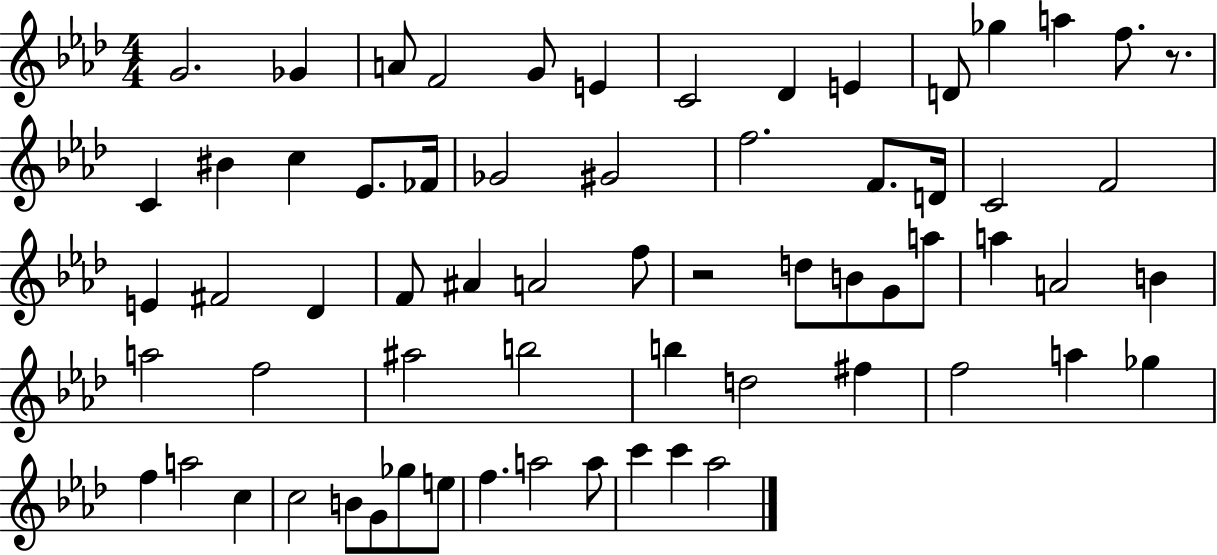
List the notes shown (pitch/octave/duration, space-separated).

G4/h. Gb4/q A4/e F4/h G4/e E4/q C4/h Db4/q E4/q D4/e Gb5/q A5/q F5/e. R/e. C4/q B#4/q C5/q Eb4/e. Fb4/s Gb4/h G#4/h F5/h. F4/e. D4/s C4/h F4/h E4/q F#4/h Db4/q F4/e A#4/q A4/h F5/e R/h D5/e B4/e G4/e A5/e A5/q A4/h B4/q A5/h F5/h A#5/h B5/h B5/q D5/h F#5/q F5/h A5/q Gb5/q F5/q A5/h C5/q C5/h B4/e G4/e Gb5/e E5/e F5/q. A5/h A5/e C6/q C6/q Ab5/h